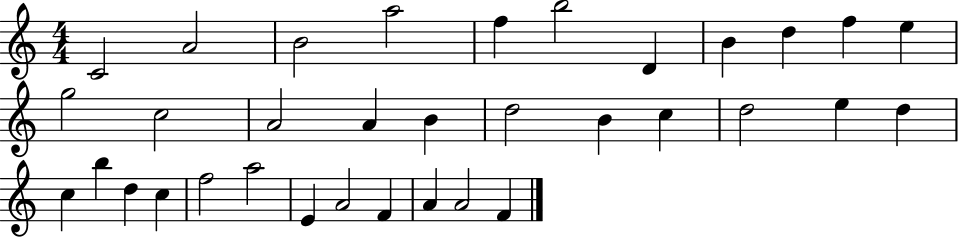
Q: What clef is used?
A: treble